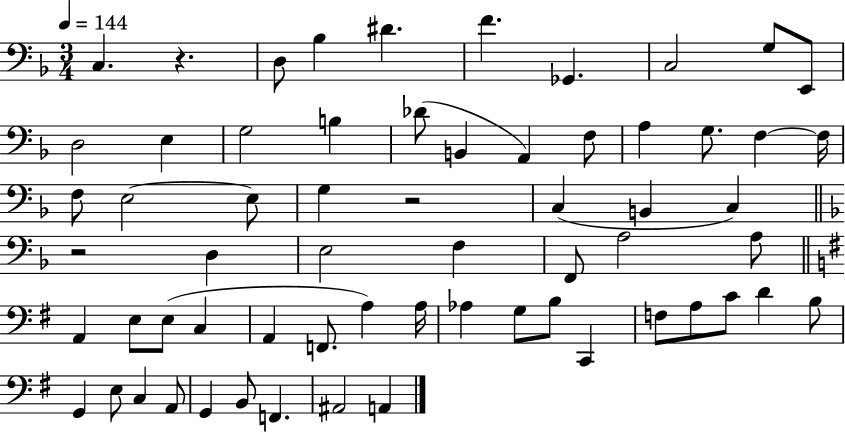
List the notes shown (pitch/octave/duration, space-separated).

C3/q. R/q. D3/e Bb3/q D#4/q. F4/q. Gb2/q. C3/h G3/e E2/e D3/h E3/q G3/h B3/q Db4/e B2/q A2/q F3/e A3/q G3/e. F3/q F3/s F3/e E3/h E3/e G3/q R/h C3/q B2/q C3/q R/h D3/q E3/h F3/q F2/e A3/h A3/e A2/q E3/e E3/e C3/q A2/q F2/e. A3/q A3/s Ab3/q G3/e B3/e C2/q F3/e A3/e C4/e D4/q B3/e G2/q E3/e C3/q A2/e G2/q B2/e F2/q. A#2/h A2/q